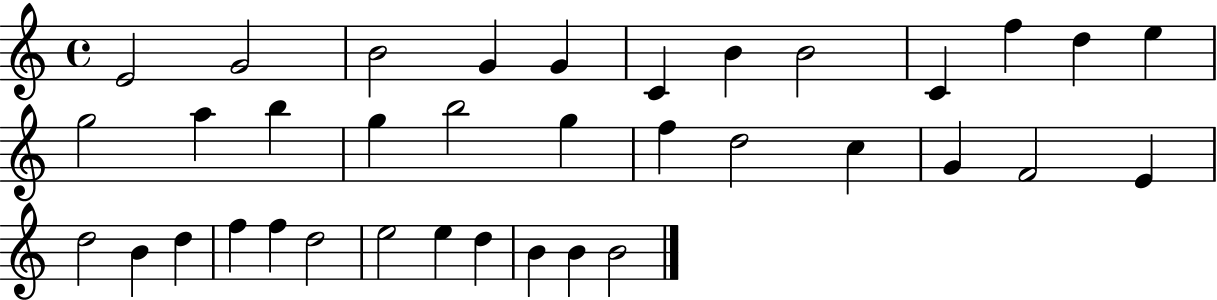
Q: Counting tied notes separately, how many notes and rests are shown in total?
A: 36